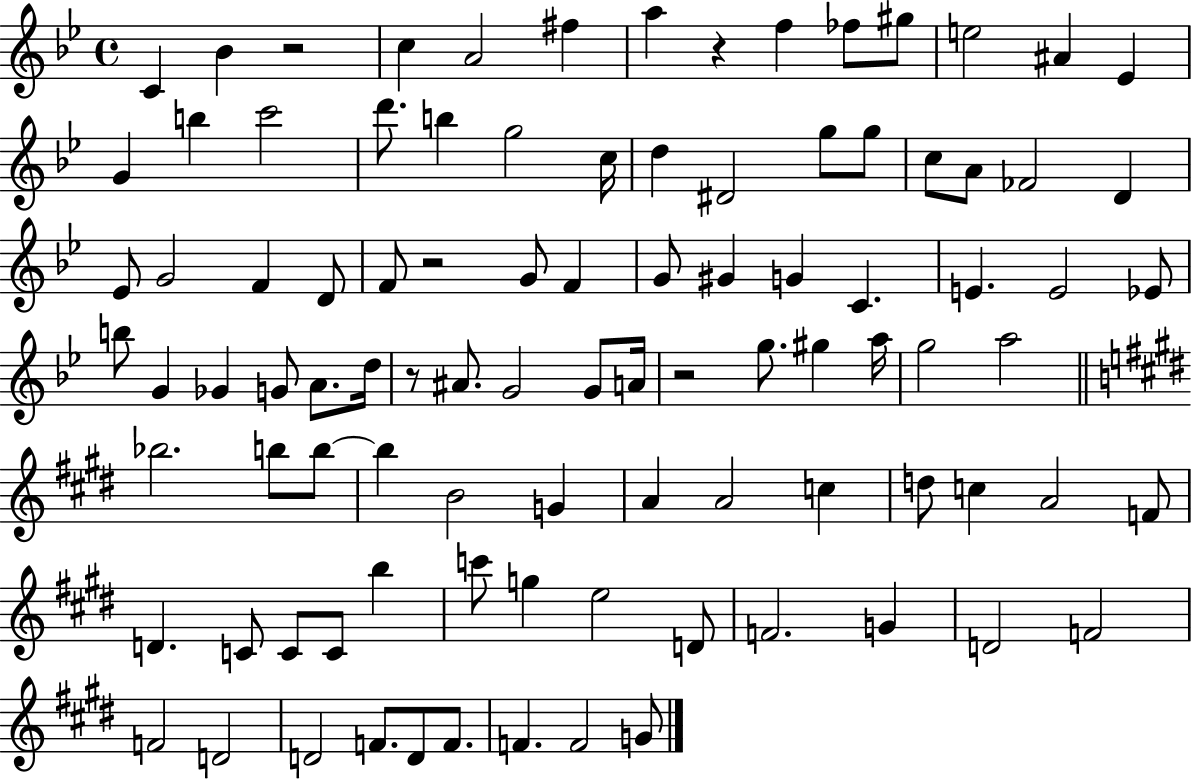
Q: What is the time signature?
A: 4/4